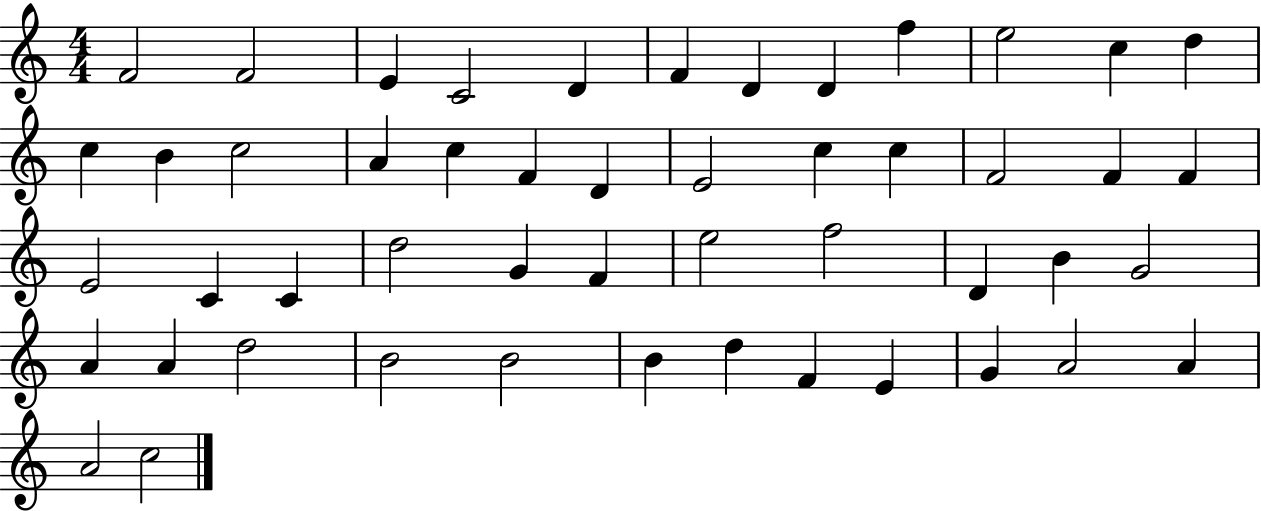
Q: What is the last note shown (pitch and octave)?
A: C5